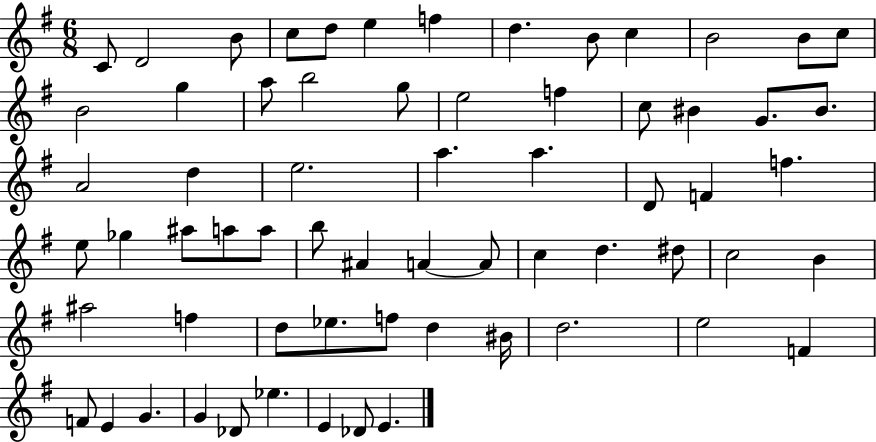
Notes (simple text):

C4/e D4/h B4/e C5/e D5/e E5/q F5/q D5/q. B4/e C5/q B4/h B4/e C5/e B4/h G5/q A5/e B5/h G5/e E5/h F5/q C5/e B#4/q G4/e. B#4/e. A4/h D5/q E5/h. A5/q. A5/q. D4/e F4/q F5/q. E5/e Gb5/q A#5/e A5/e A5/e B5/e A#4/q A4/q A4/e C5/q D5/q. D#5/e C5/h B4/q A#5/h F5/q D5/e Eb5/e. F5/e D5/q B#4/s D5/h. E5/h F4/q F4/e E4/q G4/q. G4/q Db4/e Eb5/q. E4/q Db4/e E4/q.